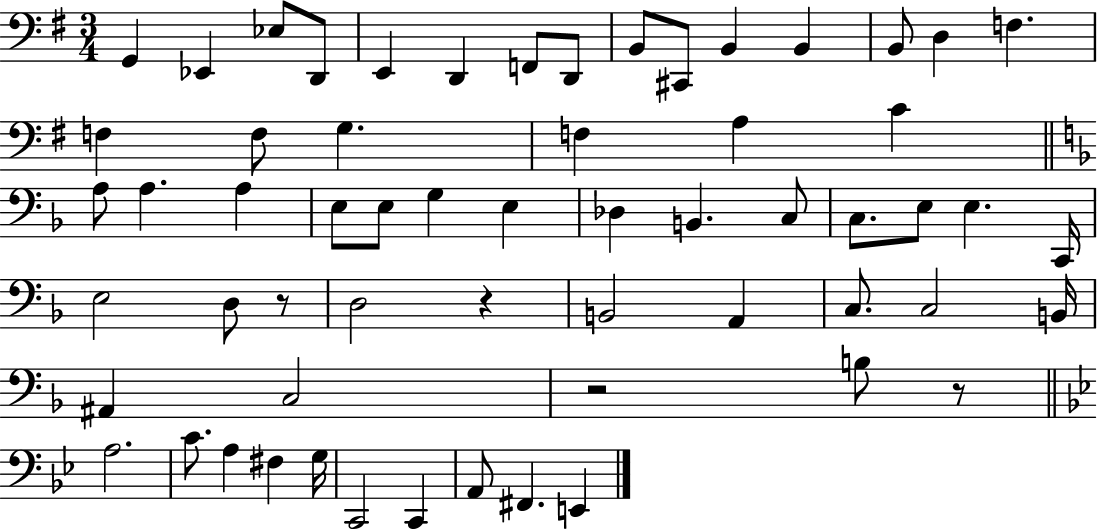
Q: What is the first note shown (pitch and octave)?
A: G2